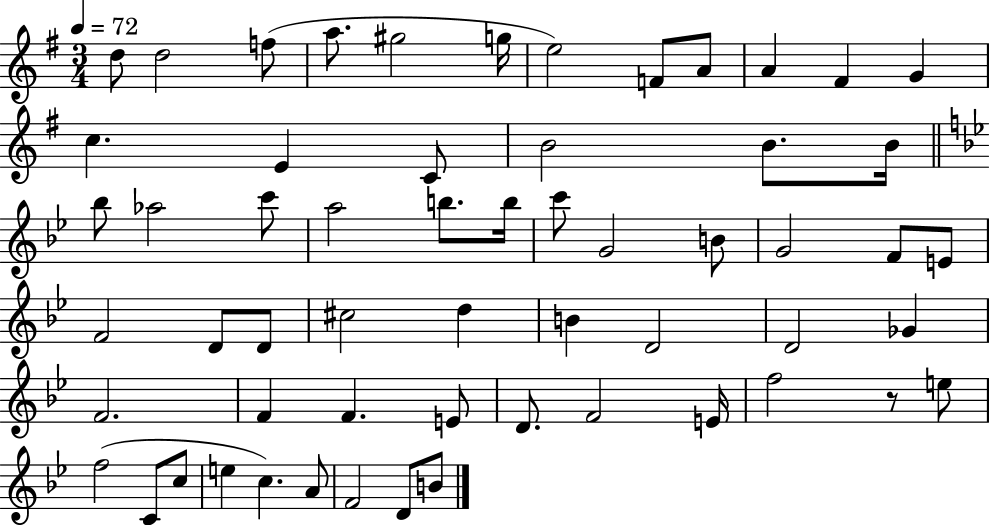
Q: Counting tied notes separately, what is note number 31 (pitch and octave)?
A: F4